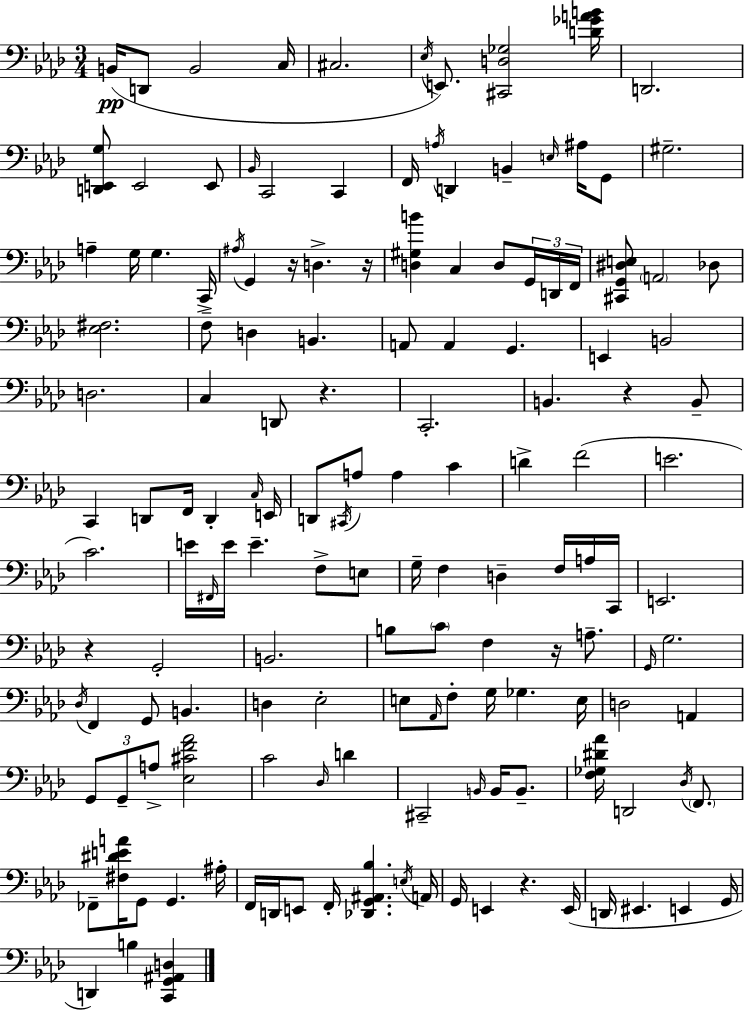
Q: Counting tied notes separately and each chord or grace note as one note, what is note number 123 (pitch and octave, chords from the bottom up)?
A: G2